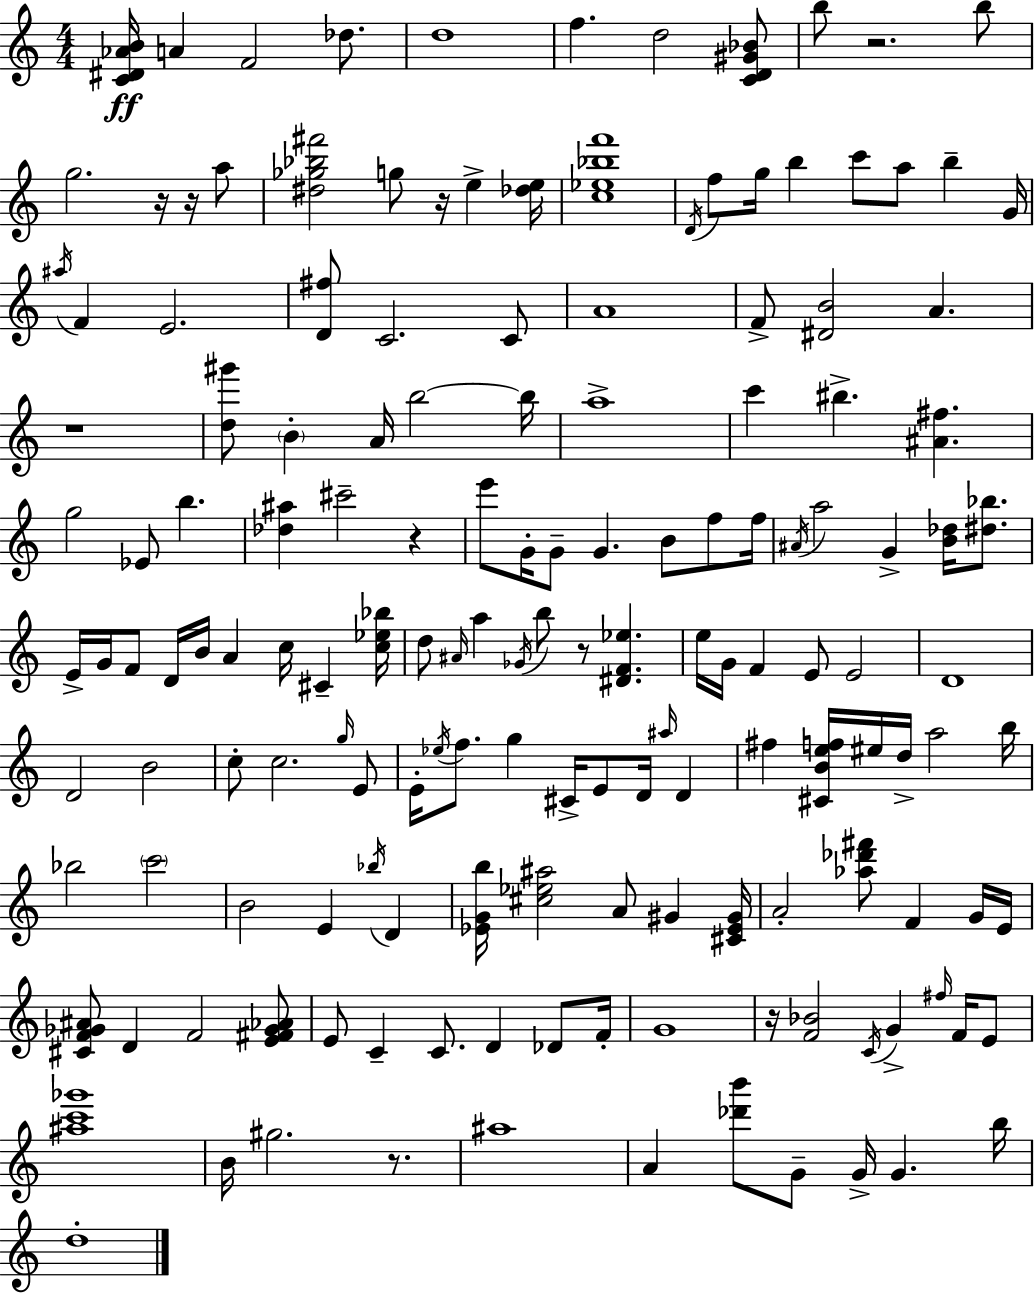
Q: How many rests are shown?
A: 9